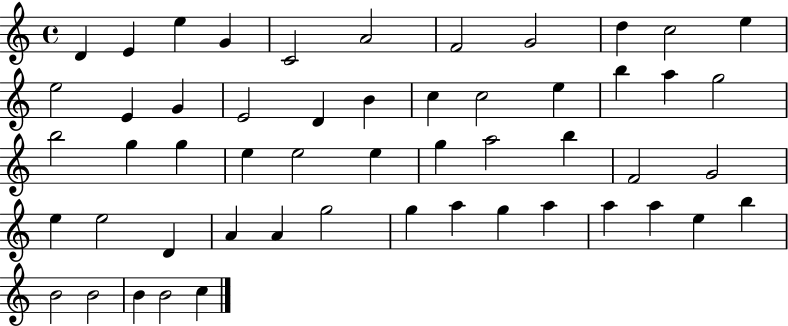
D4/q E4/q E5/q G4/q C4/h A4/h F4/h G4/h D5/q C5/h E5/q E5/h E4/q G4/q E4/h D4/q B4/q C5/q C5/h E5/q B5/q A5/q G5/h B5/h G5/q G5/q E5/q E5/h E5/q G5/q A5/h B5/q F4/h G4/h E5/q E5/h D4/q A4/q A4/q G5/h G5/q A5/q G5/q A5/q A5/q A5/q E5/q B5/q B4/h B4/h B4/q B4/h C5/q